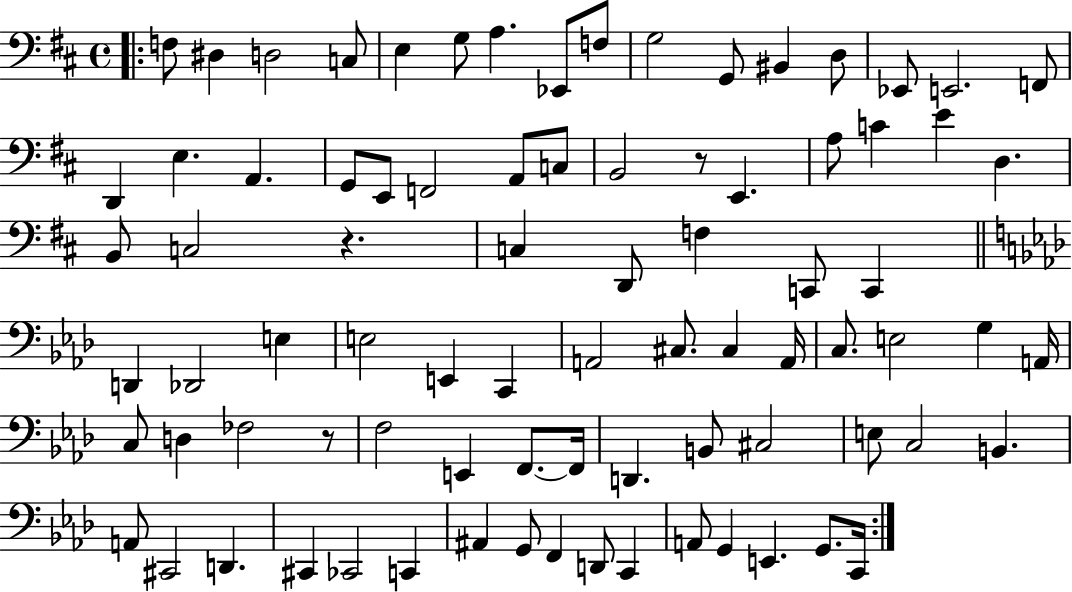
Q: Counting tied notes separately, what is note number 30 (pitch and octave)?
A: D3